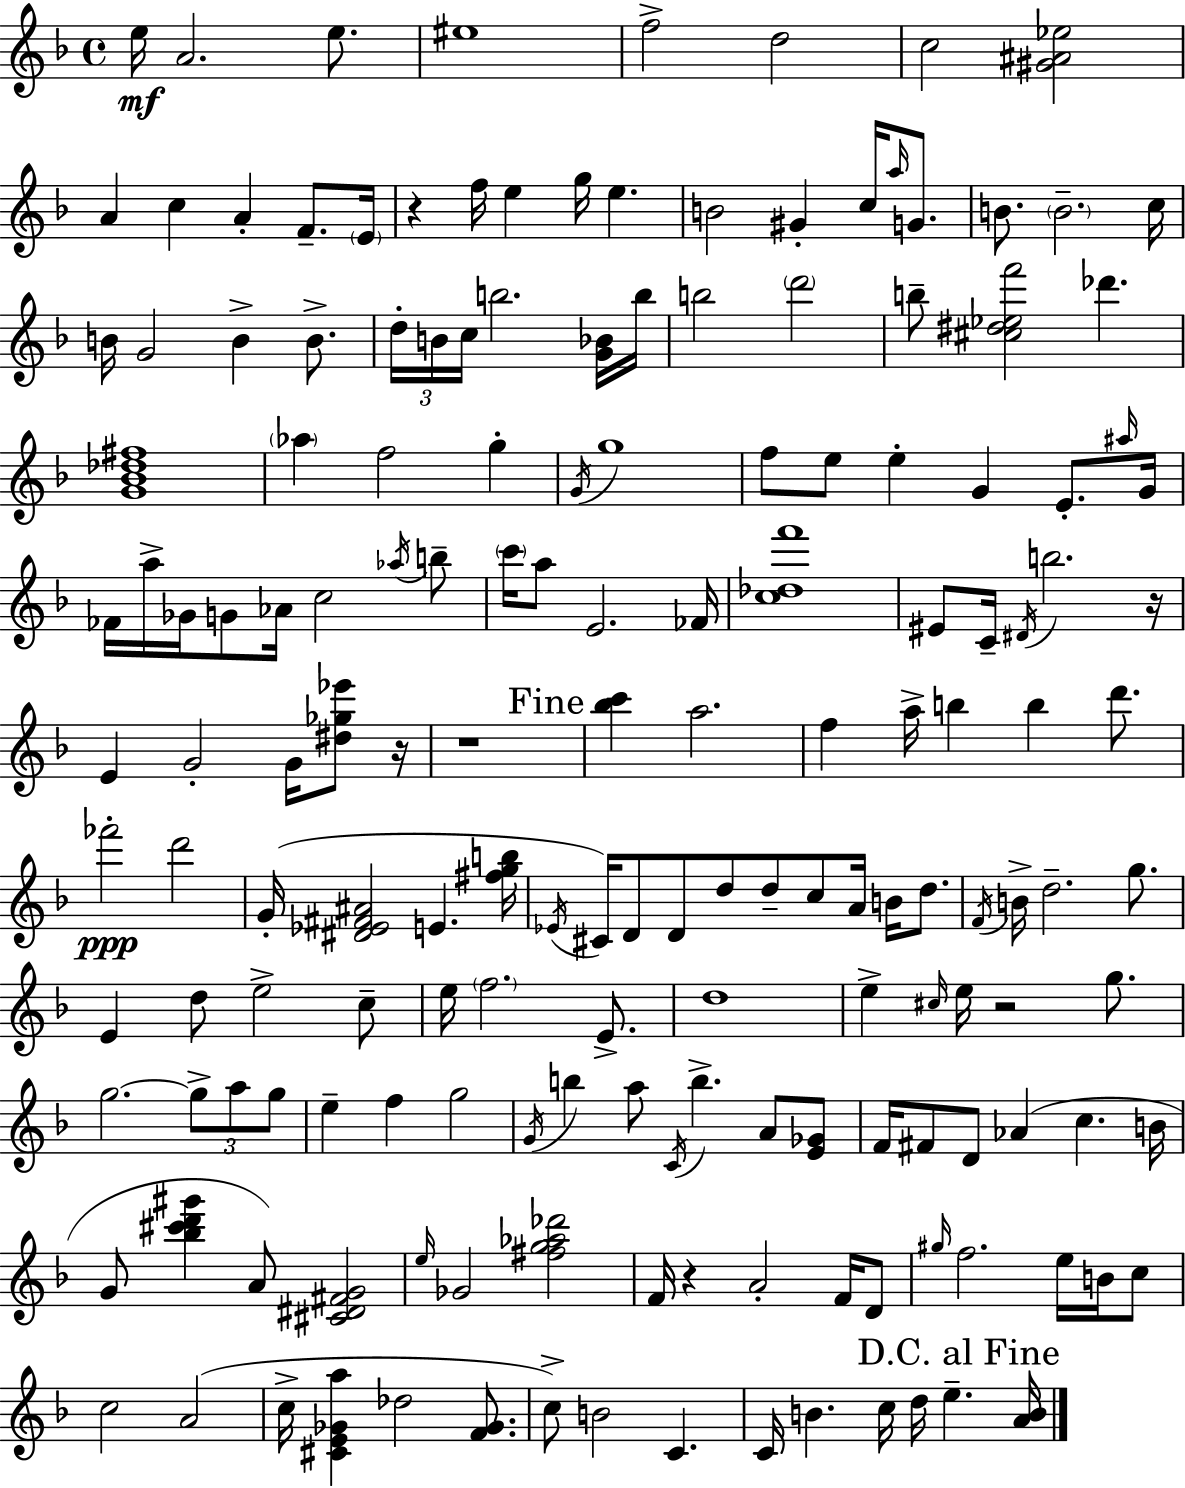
E5/s A4/h. E5/e. E#5/w F5/h D5/h C5/h [G#4,A#4,Eb5]/h A4/q C5/q A4/q F4/e. E4/s R/q F5/s E5/q G5/s E5/q. B4/h G#4/q C5/s {A5/s} G4/e. B4/e. B4/h. C5/s B4/s G4/h B4/q B4/e. 3(D5/s B4/s C5/s) B5/h. [G4,Bb4]/s B5/s B5/h D6/h B5/e [C#5,D#5,Eb5,F6]/h Db6/q. [G4,Bb4,Db5,F#5]/w Ab5/q F5/h G5/q {G4/s} G5/w F5/e E5/e E5/q G4/q E4/e. {A#5/s} G4/s Fb4/s A5/s Gb4/s G4/e Ab4/s C5/h {Ab5/s} B5/e C6/s A5/e E4/h. Fb4/s [C5,Db5,F6]/w E#4/e C4/s {D#4/s} B5/h. R/s E4/q G4/h G4/s [D#5,Gb5,Eb6]/e R/s R/w [Bb5,C6]/q A5/h. F5/q A5/s B5/q B5/q D6/e. Fb6/h D6/h G4/s [D#4,Eb4,F#4,A#4]/h E4/q. [F#5,G5,B5]/s {Eb4/s} C#4/s D4/e D4/e D5/e D5/e C5/e A4/s B4/s D5/e. {F4/s} B4/s D5/h. G5/e. E4/q D5/e E5/h C5/e E5/s F5/h. E4/e. D5/w E5/q {C#5/s} E5/s R/h G5/e. G5/h. 3(G5/e A5/e G5/e) E5/q F5/q G5/h {G4/s} B5/q A5/e {C4/s} B5/q. A4/e [E4,Gb4]/e F4/s F#4/e D4/e Ab4/q C5/q. B4/s G4/e [Bb5,C#6,D6,G#6]/q A4/e [C#4,D#4,F#4,G4]/h {E5/s} Gb4/h [F#5,G5,Ab5,Db6]/h F4/s R/q A4/h F4/s D4/e {G#5/s} F5/h. E5/s B4/s C5/e C5/h A4/h C5/s [C#4,E4,Gb4,A5]/q Db5/h [F4,Gb4]/e. C5/e B4/h C4/q. C4/s B4/q. C5/s D5/s E5/q. [A4,B4]/s